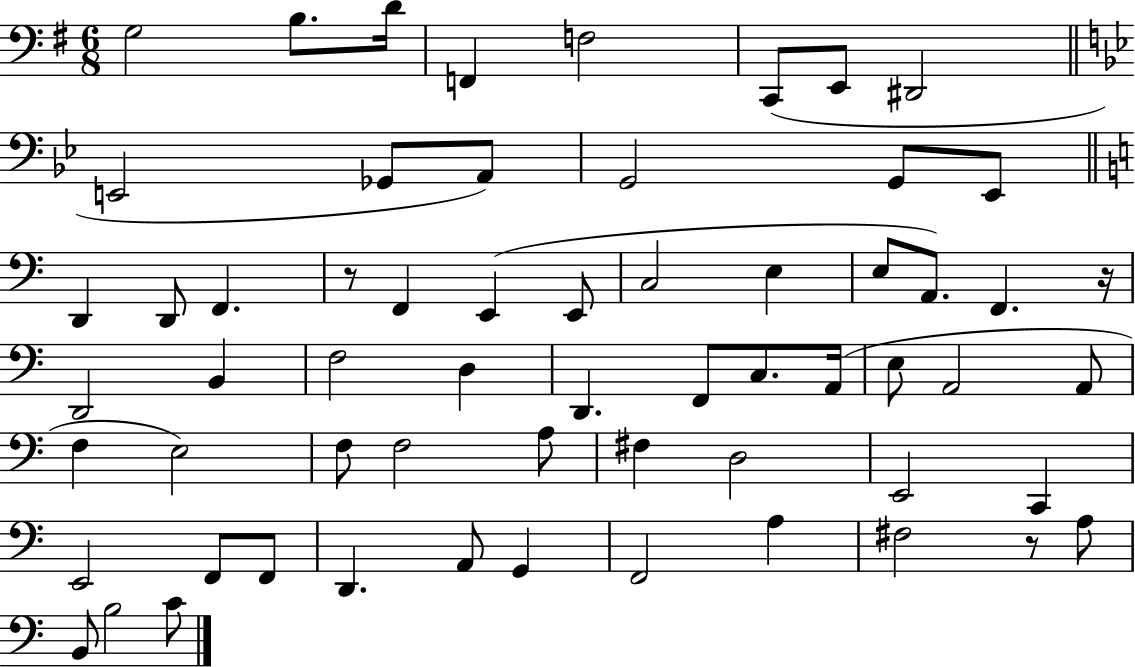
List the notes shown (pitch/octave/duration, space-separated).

G3/h B3/e. D4/s F2/q F3/h C2/e E2/e D#2/h E2/h Gb2/e A2/e G2/h G2/e Eb2/e D2/q D2/e F2/q. R/e F2/q E2/q E2/e C3/h E3/q E3/e A2/e. F2/q. R/s D2/h B2/q F3/h D3/q D2/q. F2/e C3/e. A2/s E3/e A2/h A2/e F3/q E3/h F3/e F3/h A3/e F#3/q D3/h E2/h C2/q E2/h F2/e F2/e D2/q. A2/e G2/q F2/h A3/q F#3/h R/e A3/e B2/e B3/h C4/e